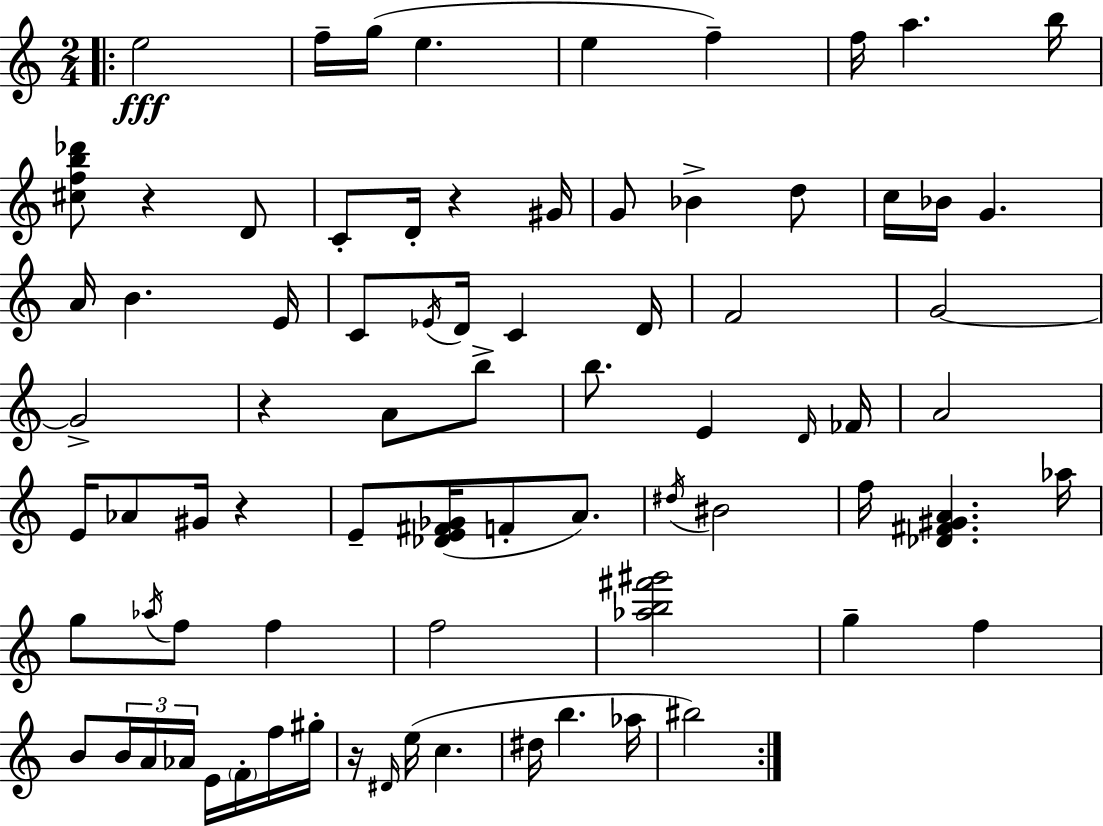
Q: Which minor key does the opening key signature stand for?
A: A minor